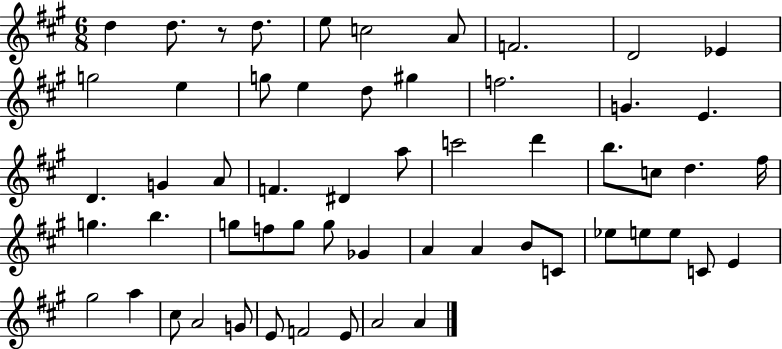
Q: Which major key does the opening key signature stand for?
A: A major